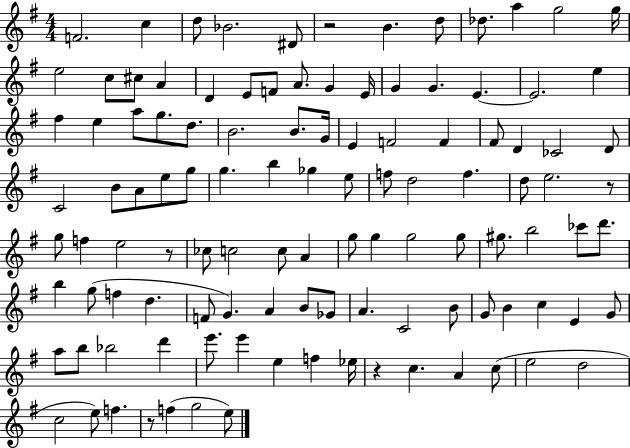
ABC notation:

X:1
T:
M:4/4
L:1/8
K:G
=F6 c2 | d _B6 ^D | z4 B3 d | _d3/2 a2 g4 g/2 |
e4 c ^c A2 | D2 E =F A3/2 G2 E/2 | G2 G3 E3- | E6 e2 |
f2 e2 a g3/2 d3/2 | B6 B3/2 G/2 | E2 =F4 =F2 | F D2 _C4 D |
C4 B A e g | g3 b2 _g2 e | =f d4 =f3 | d e6 z |
g =f2 e4 z | _c =c4 =c A2 | g g2 g4 g | ^g3/2 b4 _c' d'3/2 |
b2 (g =f2 d3 | =F G3) A2 B _G | A3 C4 B | G B2 c2 E2 G |
a b _b4 d'2 | e'3/2 e'2 e2 =f2 _e/2 | z2 c3 A2 (c | e4 d4 |
c4 e) =f3 | z (=f2 g4 e) |]